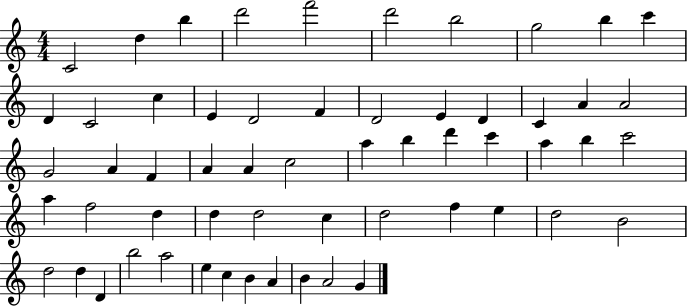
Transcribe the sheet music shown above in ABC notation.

X:1
T:
M:4/4
L:1/8
K:C
C4 d2 b2 | d'4 f'4 | d'4 b4 | g4 b2 c'2 |
D2 C4 c2 | E2 D4 F2 | D4 E2 D2 | C2 A2 A4 |
G4 A2 F2 | A2 A2 c4 | a2 b2 d'2 c'2 | a2 b2 c'4 |
a2 f4 d2 | d2 d4 c2 | d4 f2 e2 | d4 B4 |
d4 d2 D2 | b4 a4 | e2 c2 B2 A2 | B2 A4 G2 |]